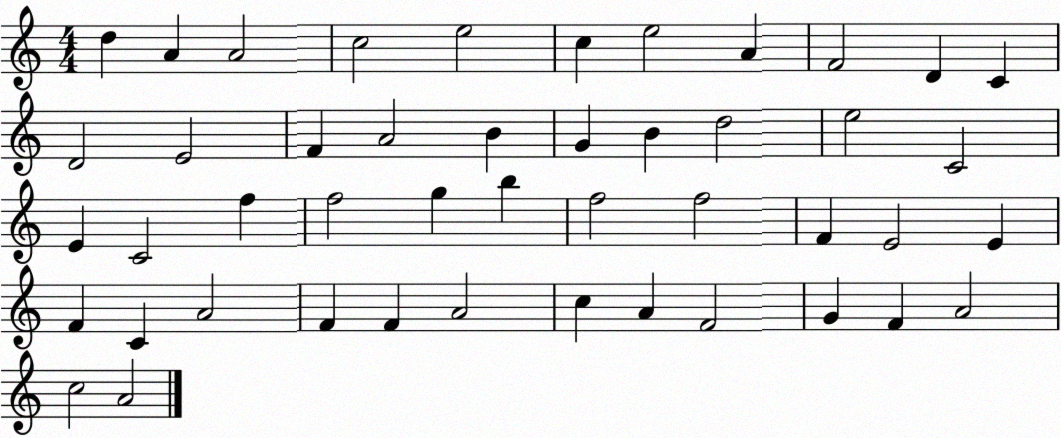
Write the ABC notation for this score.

X:1
T:
M:4/4
L:1/8
K:C
d2 A2 A4 | c4 e4 | c2 e4 A2 | F4 D2 C2 |
D4 E4 | F2 A4 B2 | G2 B2 d4 | e4 C4 |
E2 C4 f2 | f4 g2 b2 | f4 f4 | F2 E4 E2 |
F2 C2 A4 | F2 F2 A4 | c2 A2 F4 | G2 F2 A4 |
c4 A4 |]